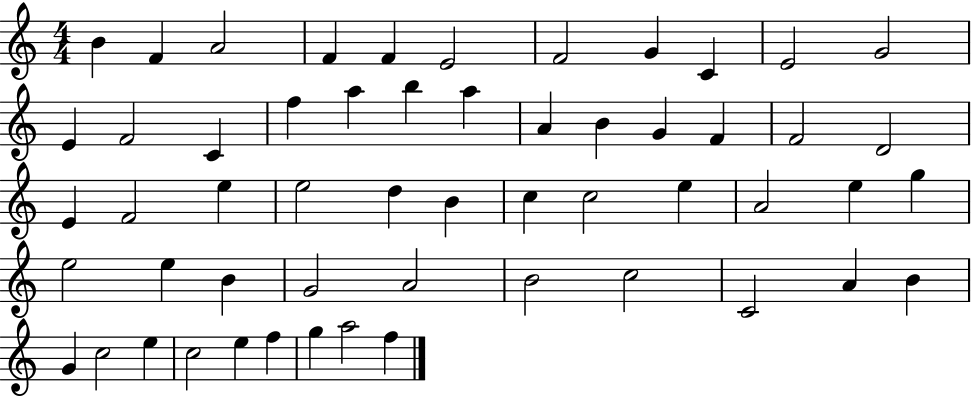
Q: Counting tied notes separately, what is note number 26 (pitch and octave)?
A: F4